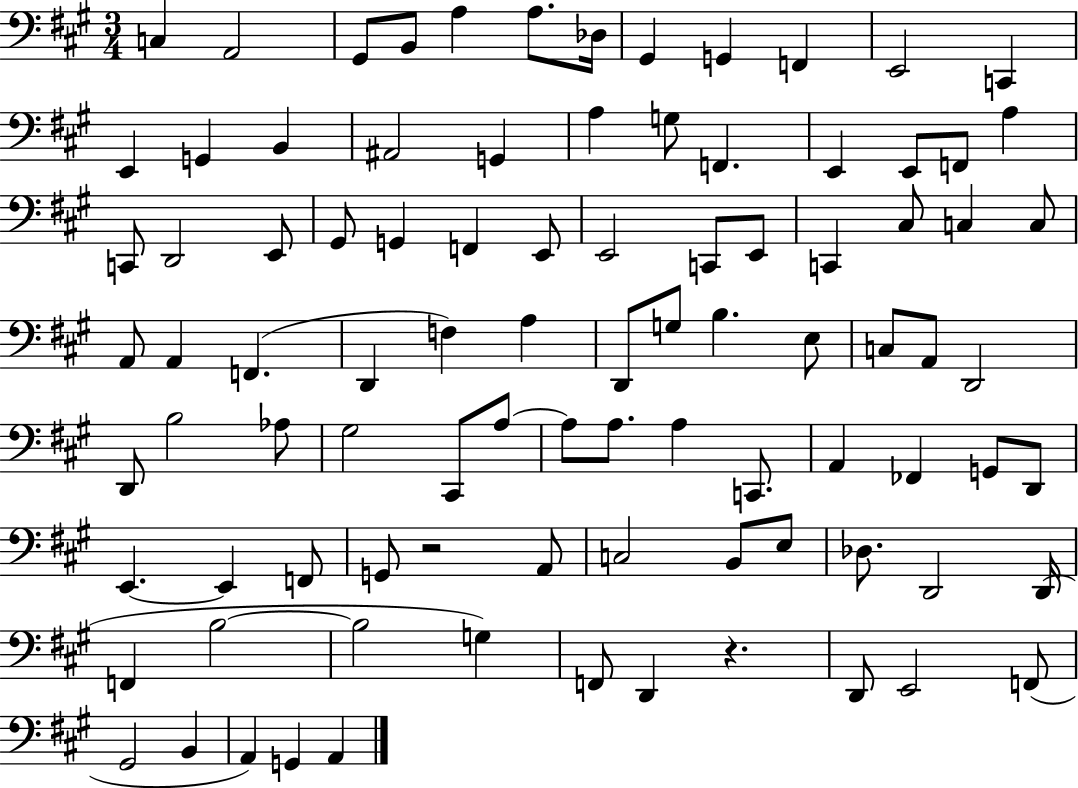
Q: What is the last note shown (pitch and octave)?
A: A2